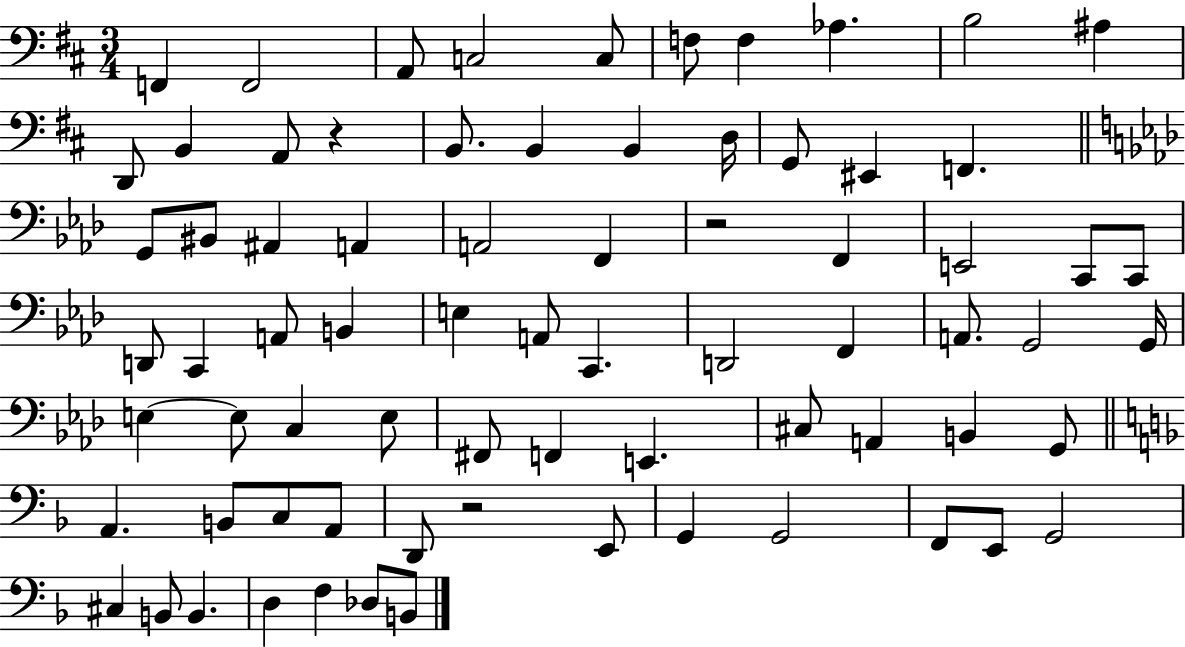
X:1
T:
M:3/4
L:1/8
K:D clef=bass
=F,,2 =F,,4 | A,, =C,4 =C, | =F, =F,2 _A,3 | B,4 ^A,2 |
D,, B,,2 A,, z2 | B,,3/2 B,,2 B,,2 D,/2 | G,, ^E,,2 =F,,3 ||
K:Ab clef=bass
G,, ^B,, ^A,,2 =A,,2 | =A,,4 F,,2 | z4 F,,2 | =E,,4 C,, C,, |
=D,, C,,2 =A,, =B,,2 | =E,2 =A,, C,,3 | =D,,4 F,,2 | =A,,3/2 G,,4 G,,/2 |
=E,2- =E, C,2 =E, | ^F,, =F,,2 =E,,3 | ^C, =A,,2 =B,,2 G,, ||
K:F clef=bass
A,,3 =B,, C, A,, | D,, z4 E,, | G,,2 G,,4 | F,, E,, G,,4 |
^C,2 =B,, =B,,3 | D,2 F,2 _D, =B,, |]